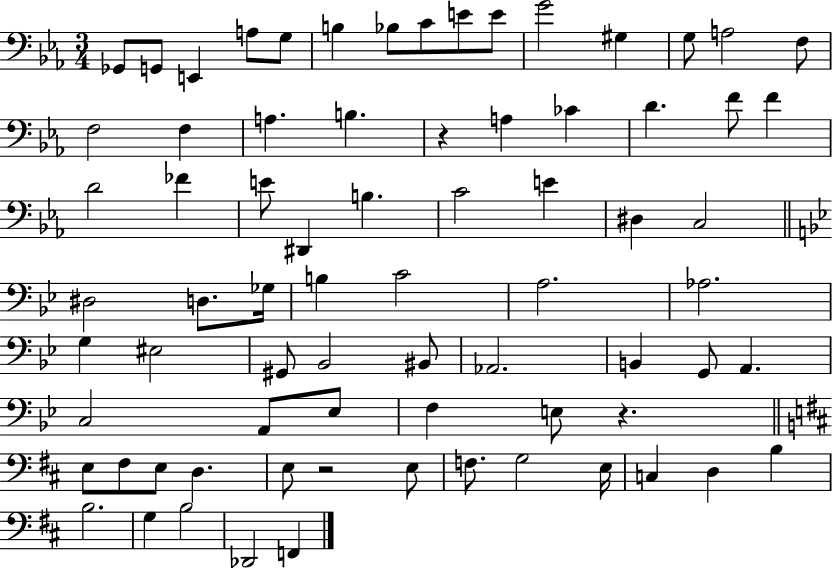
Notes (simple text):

Gb2/e G2/e E2/q A3/e G3/e B3/q Bb3/e C4/e E4/e E4/e G4/h G#3/q G3/e A3/h F3/e F3/h F3/q A3/q. B3/q. R/q A3/q Cb4/q D4/q. F4/e F4/q D4/h Fb4/q E4/e D#2/q B3/q. C4/h E4/q D#3/q C3/h D#3/h D3/e. Gb3/s B3/q C4/h A3/h. Ab3/h. G3/q E#3/h G#2/e Bb2/h B#2/e Ab2/h. B2/q G2/e A2/q. C3/h A2/e Eb3/e F3/q E3/e R/q. E3/e F#3/e E3/e D3/q. E3/e R/h E3/e F3/e. G3/h E3/s C3/q D3/q B3/q B3/h. G3/q B3/h Db2/h F2/q